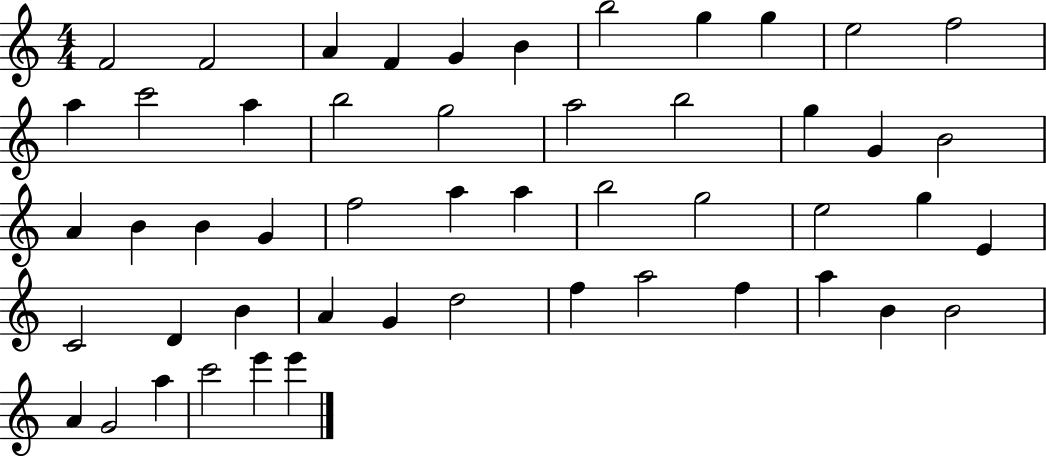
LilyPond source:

{
  \clef treble
  \numericTimeSignature
  \time 4/4
  \key c \major
  f'2 f'2 | a'4 f'4 g'4 b'4 | b''2 g''4 g''4 | e''2 f''2 | \break a''4 c'''2 a''4 | b''2 g''2 | a''2 b''2 | g''4 g'4 b'2 | \break a'4 b'4 b'4 g'4 | f''2 a''4 a''4 | b''2 g''2 | e''2 g''4 e'4 | \break c'2 d'4 b'4 | a'4 g'4 d''2 | f''4 a''2 f''4 | a''4 b'4 b'2 | \break a'4 g'2 a''4 | c'''2 e'''4 e'''4 | \bar "|."
}